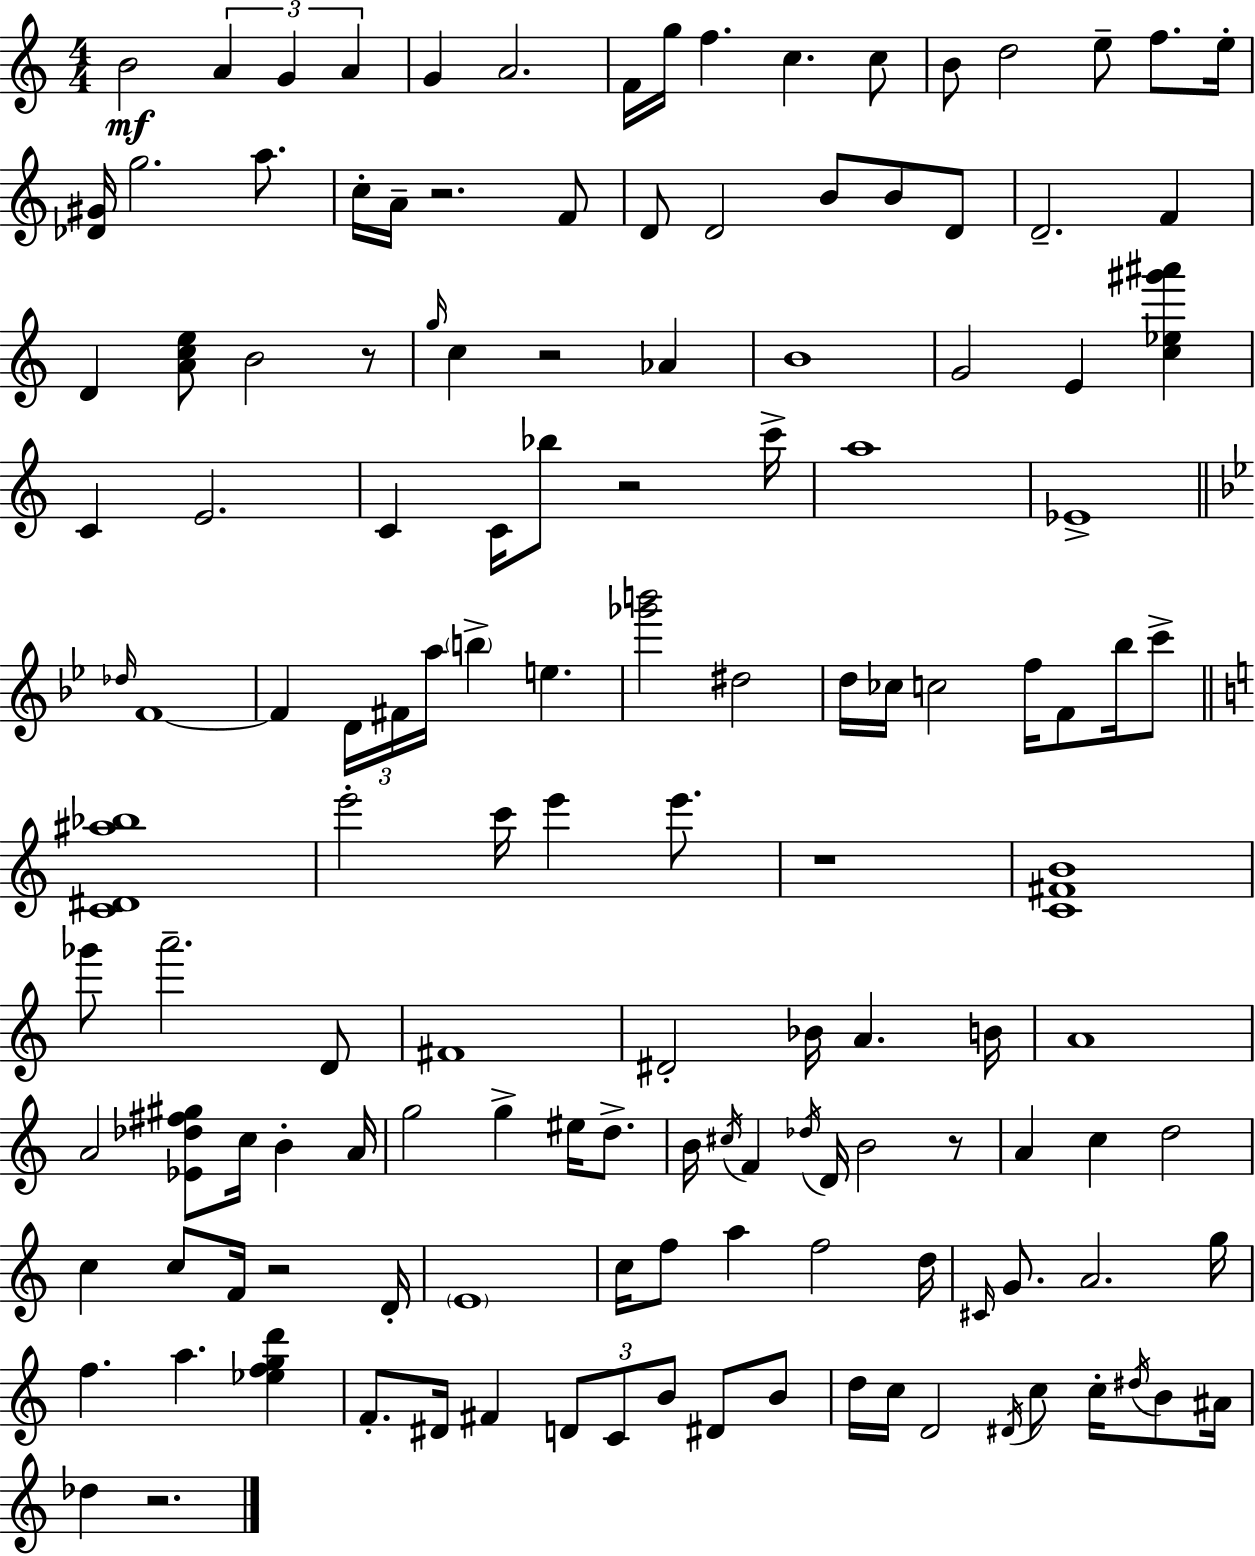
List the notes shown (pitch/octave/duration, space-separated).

B4/h 3(A4/q G4/q A4/q) G4/q A4/h. F4/s G5/s F5/q. C5/q. C5/e B4/e D5/h E5/e F5/e. E5/s [Db4,G#4]/s G5/h. A5/e. C5/s A4/s R/h. F4/e D4/e D4/h B4/e B4/e D4/e D4/h. F4/q D4/q [A4,C5,E5]/e B4/h R/e {G5/s} C5/q R/h Ab4/q B4/w G4/h E4/q [C5,Eb5,G#6,A#6]/q C4/q E4/h. C4/q C4/s Bb5/e R/h C6/s A5/w Eb4/w {Db5/s} F4/w F4/q 3(D4/s F#4/s A5/s) B5/q E5/q. [Gb6,B6]/h D#5/h D5/s Cb5/s C5/h F5/s F4/e Bb5/s C6/e [C4,D#4,A#5,Bb5]/w E6/h C6/s E6/q E6/e. R/w [C4,F#4,B4]/w Gb6/e A6/h. D4/e F#4/w D#4/h Bb4/s A4/q. B4/s A4/w A4/h [Eb4,Db5,F#5,G#5]/e C5/s B4/q A4/s G5/h G5/q E#5/s D5/e. B4/s {C#5/s} F4/q {Db5/s} D4/s B4/h R/e A4/q C5/q D5/h C5/q C5/e F4/s R/h D4/s E4/w C5/s F5/e A5/q F5/h D5/s {C#4/s} G4/e. A4/h. G5/s F5/q. A5/q. [Eb5,F5,G5,D6]/q F4/e. D#4/s F#4/q 3(D4/e C4/e B4/e) D#4/e B4/e D5/s C5/s D4/h {D#4/s} C5/e C5/s {D#5/s} B4/e A#4/s Db5/q R/h.